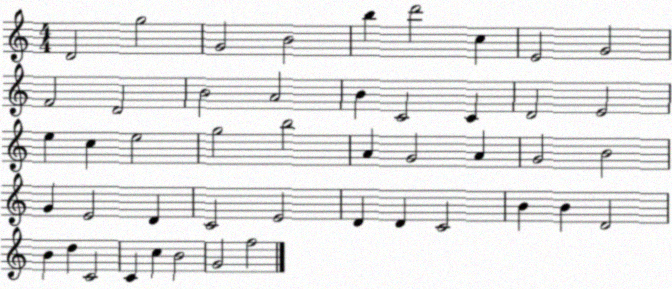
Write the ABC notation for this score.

X:1
T:
M:4/4
L:1/8
K:C
D4 g4 | G4 B4 | b2 d'4 c2 | E4 G4 |
F4 D4 | B4 A4 | B2 C4 C2 | D4 E4 |
e2 c2 e4 | g4 b4 | A2 G4 A2 | G4 B4 |
G2 E4 D2 | C4 E4 | D2 D2 C4 | B2 B2 D4 |
B2 d2 C4 | C2 c2 B4 | G4 f4 |]